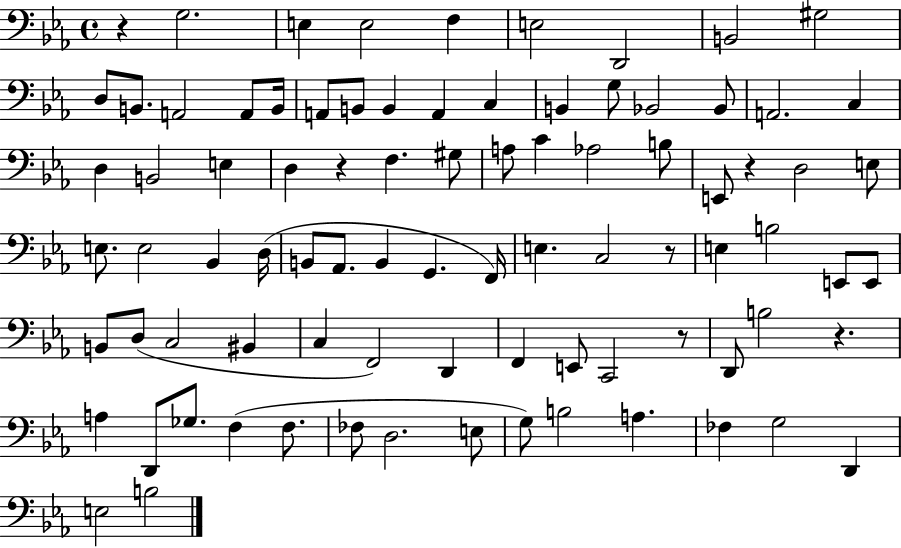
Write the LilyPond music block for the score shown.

{
  \clef bass
  \time 4/4
  \defaultTimeSignature
  \key ees \major
  r4 g2. | e4 e2 f4 | e2 d,2 | b,2 gis2 | \break d8 b,8. a,2 a,8 b,16 | a,8 b,8 b,4 a,4 c4 | b,4 g8 bes,2 bes,8 | a,2. c4 | \break d4 b,2 e4 | d4 r4 f4. gis8 | a8 c'4 aes2 b8 | e,8 r4 d2 e8 | \break e8. e2 bes,4 d16( | b,8 aes,8. b,4 g,4. f,16) | e4. c2 r8 | e4 b2 e,8 e,8 | \break b,8 d8( c2 bis,4 | c4 f,2) d,4 | f,4 e,8 c,2 r8 | d,8 b2 r4. | \break a4 d,8 ges8. f4( f8. | fes8 d2. e8 | g8) b2 a4. | fes4 g2 d,4 | \break e2 b2 | \bar "|."
}